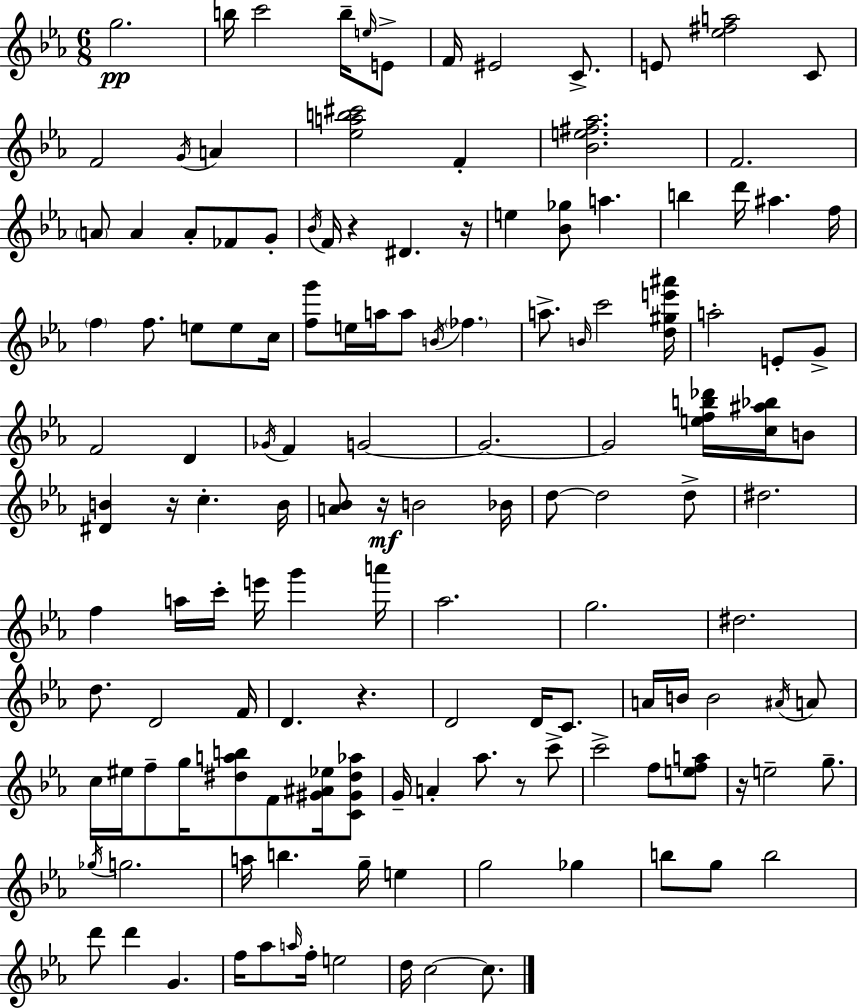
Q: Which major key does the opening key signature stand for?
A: Eb major